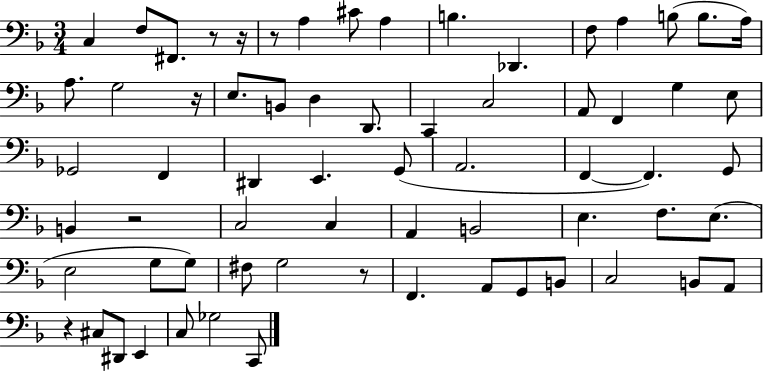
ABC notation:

X:1
T:
M:3/4
L:1/8
K:F clef=bass
C,2 F, ^F,,3/2 z z/2 | z A,2 ^C A,2 | =B,3 _D,,3 | F, A,2 (=B, =B,3/2 A,/2) |
A,3/2 G,4 z/2 | E,3/2 =B,, D,2 D,,3/2 | C,,2 C,4 | A,, F,,2 G,2 E, |
_G,,4 F,,2 | ^D,,2 E,,3 (G,, | A,,6 | F,,2- F,,3) G,, |
=B,,2 z4 | C,4 C,2 | A,,2 =B,,4 | E,3 F,3/2 (E,3/2 |
E,4 G, G,) | ^F, G,4 z | F,,3 A,, G,, =B,, | C,4 =B,, A,, |
z2 ^C, ^D,, E,,2 | C, _G,4 C,, |]